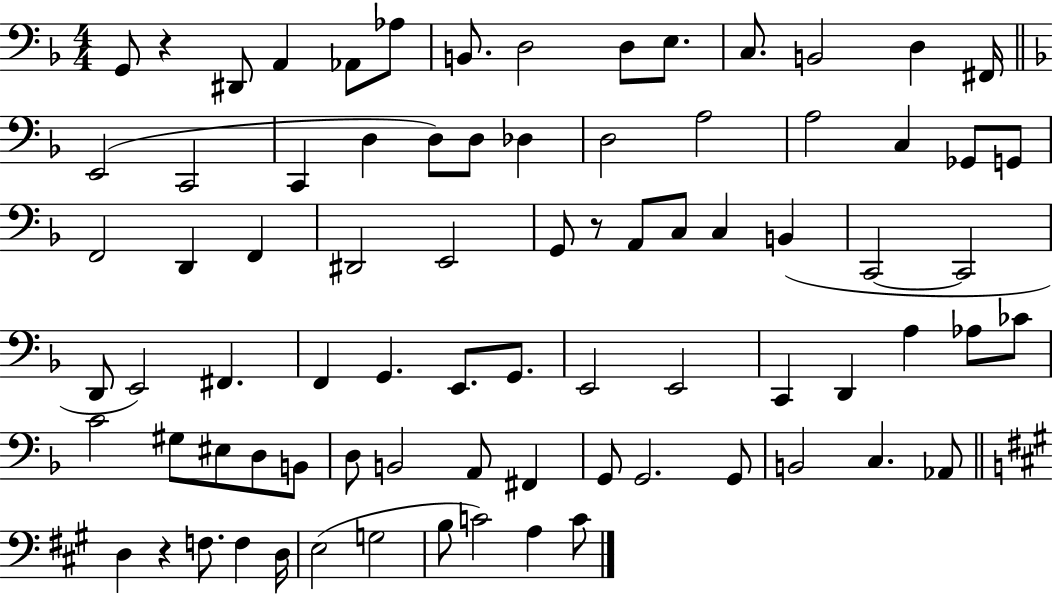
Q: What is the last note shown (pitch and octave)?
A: C4